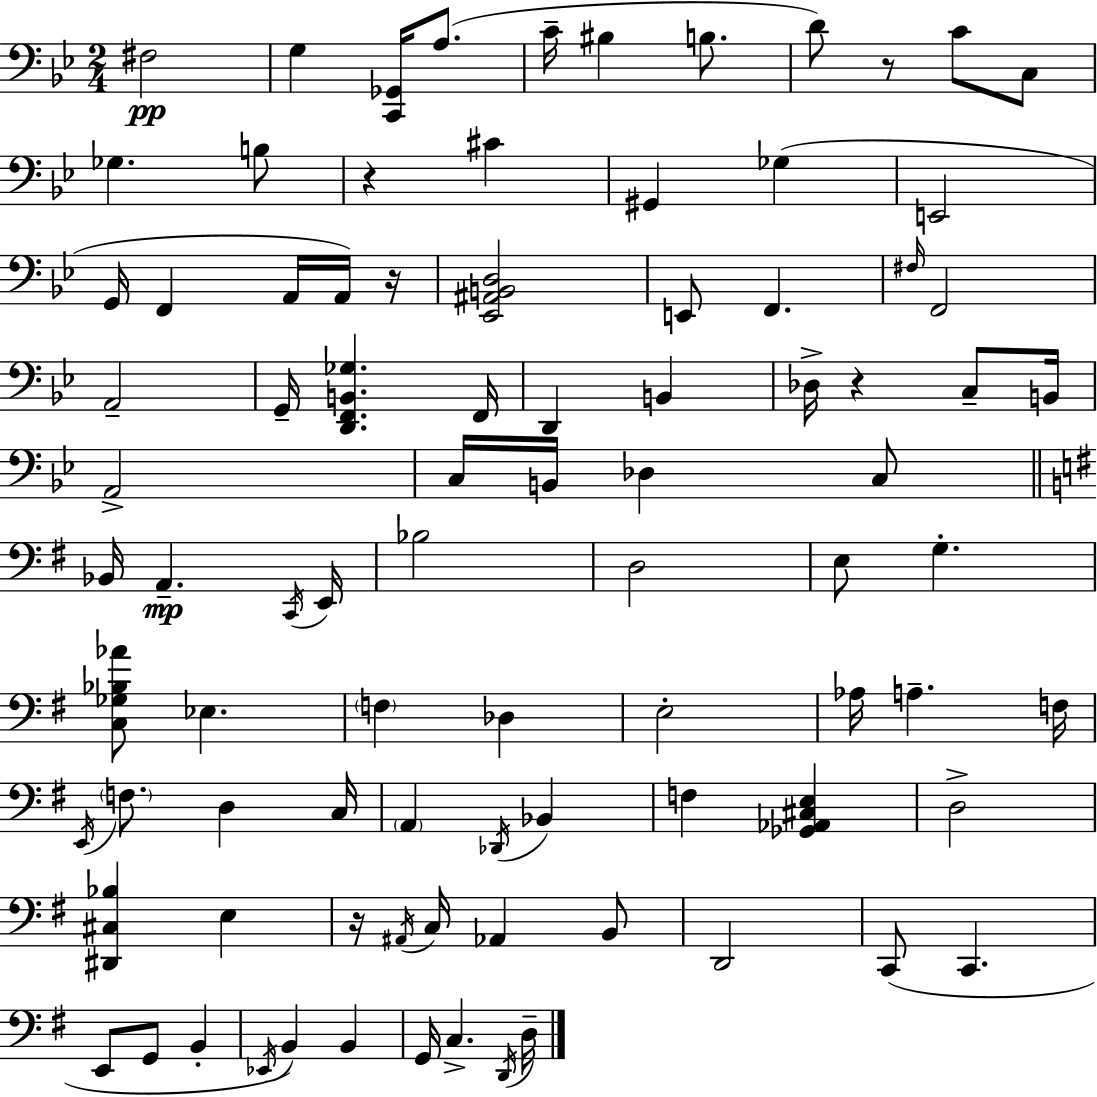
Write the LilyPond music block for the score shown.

{
  \clef bass
  \numericTimeSignature
  \time 2/4
  \key bes \major
  fis2\pp | g4 <c, ges,>16 a8.( | c'16-- bis4 b8. | d'8) r8 c'8 c8 | \break ges4. b8 | r4 cis'4 | gis,4 ges4( | e,2 | \break g,16 f,4 a,16 a,16) r16 | <ees, ais, b, d>2 | e,8 f,4. | \grace { fis16 } f,2 | \break a,2-- | g,16-- <d, f, b, ges>4. f,16 | d,4 b,4 | des16-> r4 c8-- b,16 | \break a,2-> | c16 b,16 des4 c8 | \bar "||" \break \key g \major bes,16 a,4.--\mp \acciaccatura { c,16 } e,16 | bes2 | d2 | e8 g4.-. | \break <c ges bes aes'>8 ees4. | \parenthesize f4 des4 | e2-. | aes16 a4.-- f16 | \break \acciaccatura { e,16 } \parenthesize f8. d4 c16 | \parenthesize a,4 \acciaccatura { des,16 } bes,4 | f4 <ges, aes, cis e>4 | d2-> | \break <dis, cis bes>4 e4 | r16 \acciaccatura { ais,16 } c16 aes,4 b,8 | d,2 | c,8( c,4. | \break e,8 g,8 b,4-. | \acciaccatura { ees,16 }) b,4 b,4 | g,16 c4.-> \acciaccatura { d,16 } d16-- | \bar "|."
}